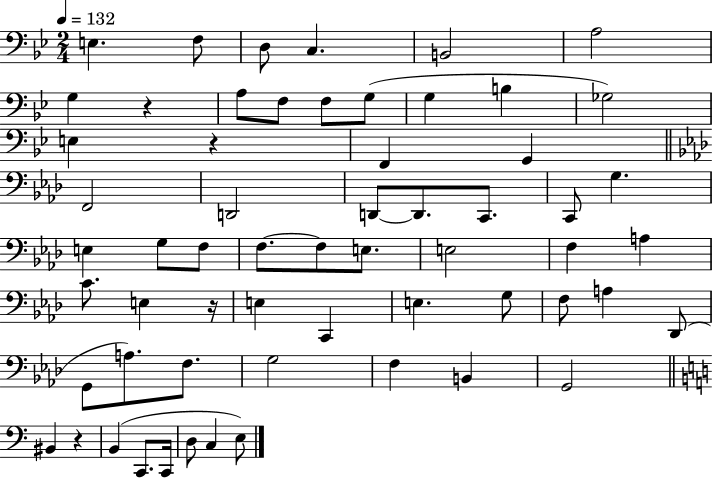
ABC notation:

X:1
T:
M:2/4
L:1/8
Q:1/4=132
K:Bb clef=bass
=E,3 F, | D, C,3 | =B,,4 | A,4 |
G,2 z2 | A, F, F, (G, | G,2 =B,2 | _G,4) |
=E,2 z2 | F,,2 G,,2 ||
K:Fm clef=bass
F,,4 | =D,,4 | =D,,- =D,,3/2 C,,3/2 | C,, G,3 |
=E,2 G, F, | F,3/2- F, =E,3/2 | =E,4 | F,2 =A,2 |
C3/2 =E,2 z/2 | =E,2 C,,2 | =E,3 G, | F, =A,2 (D,, |
G,, =A,3/2) F,3/2 | G,4 | F,2 =B,,2 | G,,4 ||
K:C clef=bass
^B,,2 z2 | (B,,2 C,,3/2 C,,/2 | D, C,2 E,) |]